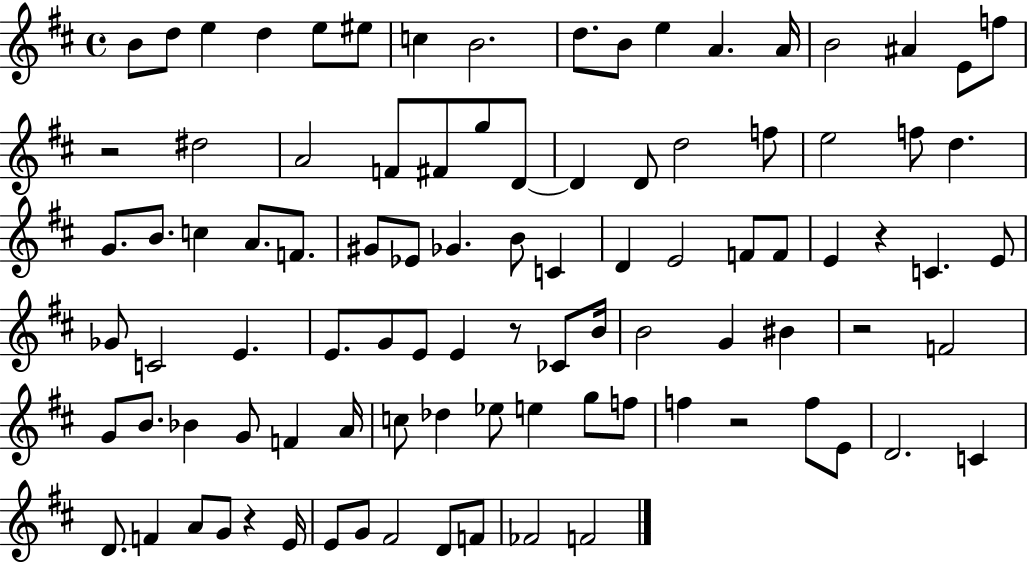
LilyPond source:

{
  \clef treble
  \time 4/4
  \defaultTimeSignature
  \key d \major
  b'8 d''8 e''4 d''4 e''8 eis''8 | c''4 b'2. | d''8. b'8 e''4 a'4. a'16 | b'2 ais'4 e'8 f''8 | \break r2 dis''2 | a'2 f'8 fis'8 g''8 d'8~ | d'4 d'8 d''2 f''8 | e''2 f''8 d''4. | \break g'8. b'8. c''4 a'8. f'8. | gis'8 ees'8 ges'4. b'8 c'4 | d'4 e'2 f'8 f'8 | e'4 r4 c'4. e'8 | \break ges'8 c'2 e'4. | e'8. g'8 e'8 e'4 r8 ces'8 b'16 | b'2 g'4 bis'4 | r2 f'2 | \break g'8 b'8. bes'4 g'8 f'4 a'16 | c''8 des''4 ees''8 e''4 g''8 f''8 | f''4 r2 f''8 e'8 | d'2. c'4 | \break d'8. f'4 a'8 g'8 r4 e'16 | e'8 g'8 fis'2 d'8 f'8 | fes'2 f'2 | \bar "|."
}